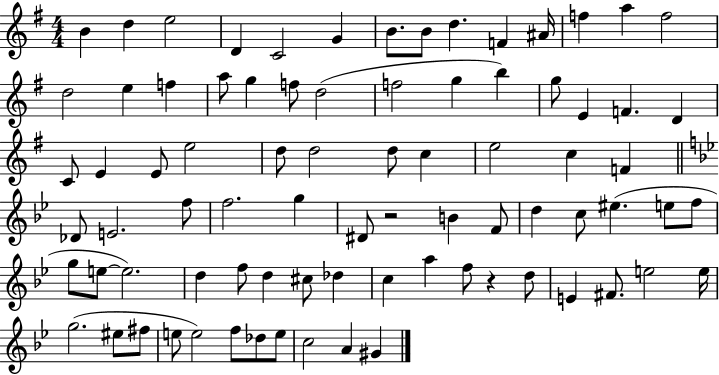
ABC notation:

X:1
T:
M:4/4
L:1/8
K:G
B2 d2 e4 | D2 C4 G2 | B3/2 B d3 =F2 ^A/2 | =f2 a2 =f4 |
d4 e2 =f2 | a g2 =f (d4 | =f4 g2 b2) | g E2 =F3 D2 |
C E2 E e4 | d d4 d c2 | e4 c2 =F2 ||
K:Bb
_D =E6 f | f6 g2 | ^D z4 =B2 F | d2 c (^e3 =e f |
g =e- =e6) | d2 f d2 ^c _d2 | c2 a2 f z2 d | =E2 ^F3/2 =e4 =e/2 |
(g6 ^e ^f | =e =e4) f _d =e | c4 A2 ^G2 |]